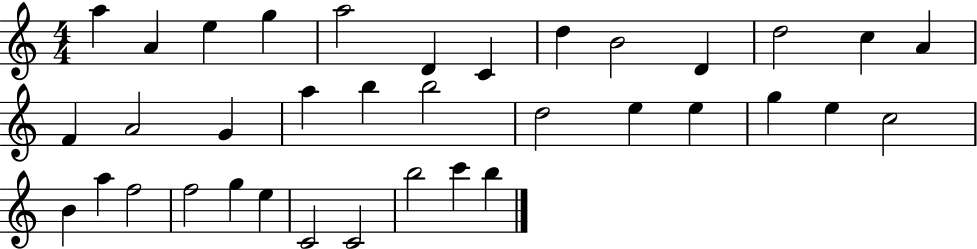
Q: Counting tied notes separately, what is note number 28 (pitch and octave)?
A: F5